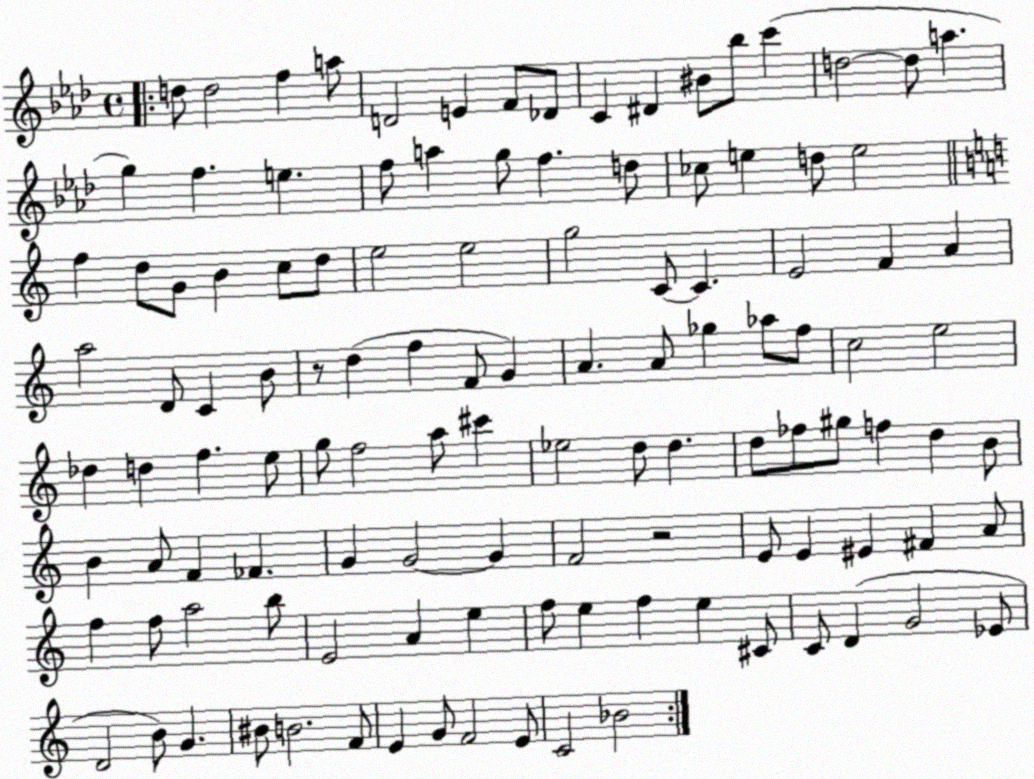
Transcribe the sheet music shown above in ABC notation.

X:1
T:
M:C
L:1/8
K:Ab
|: =d =d4 f2 =a | =D4 =E2 F _D | C2 ^D2 ^B _b (c'2 | =d4- =d =a3 |
g2) f3 =e3 | f =a2 g f3 =d | _c =e2 =d =e4 ||
K:C
f2 d G B2 c d | e4 e4 | g4 C- C3 | E4 F2 A2 |
a4 D C2 B | z (d2 f2 F G2) | A3 A _g2 _a f | c4 e4 |
_d2 =d2 f3 e | g f4 a ^c'2 | _e4 d d3 | d _f ^g =f2 d2 B |
B2 A F2 _F3 | G2 G4- G2 | F4 z4 | E E2 ^E2 ^F2 A |
f2 f a4 b | E4 A2 e2 | f e2 f2 e2 ^C | C (D2 G4 _E |
D4 B) G3 | ^B =B6 F | E2 G F4 E | C4 _B4 :|